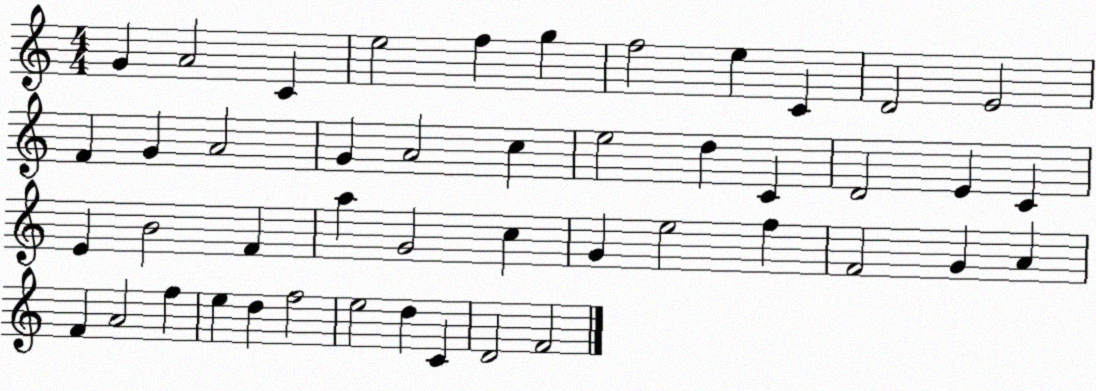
X:1
T:
M:4/4
L:1/8
K:C
G2 A4 C2 | e4 f2 g2 | f4 e2 C2 | D4 E4 |
F2 G2 A4 | G2 A4 c2 | e4 d2 C2 | D4 E2 C2 |
E2 B4 F2 | a2 G4 c2 | G2 e4 f2 | F4 G2 A2 |
F2 A4 f2 | e2 d2 f4 | e4 d2 C2 | D4 F4 |]